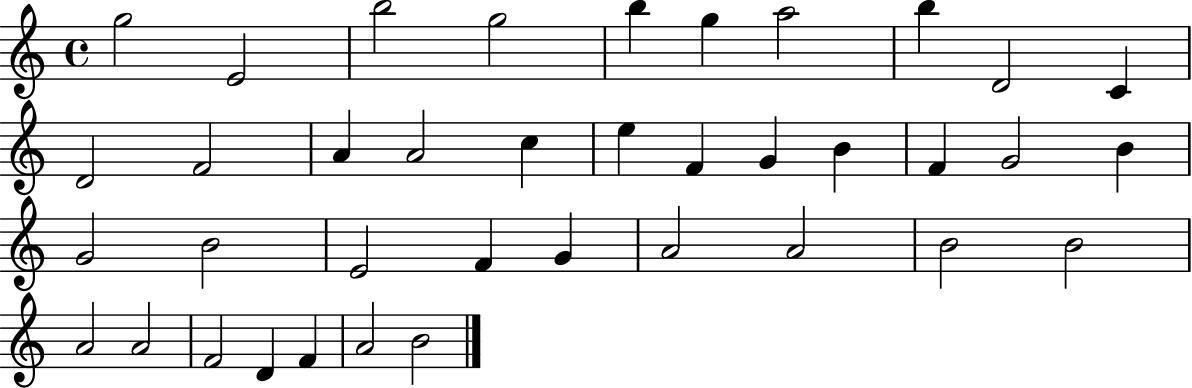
G5/h E4/h B5/h G5/h B5/q G5/q A5/h B5/q D4/h C4/q D4/h F4/h A4/q A4/h C5/q E5/q F4/q G4/q B4/q F4/q G4/h B4/q G4/h B4/h E4/h F4/q G4/q A4/h A4/h B4/h B4/h A4/h A4/h F4/h D4/q F4/q A4/h B4/h